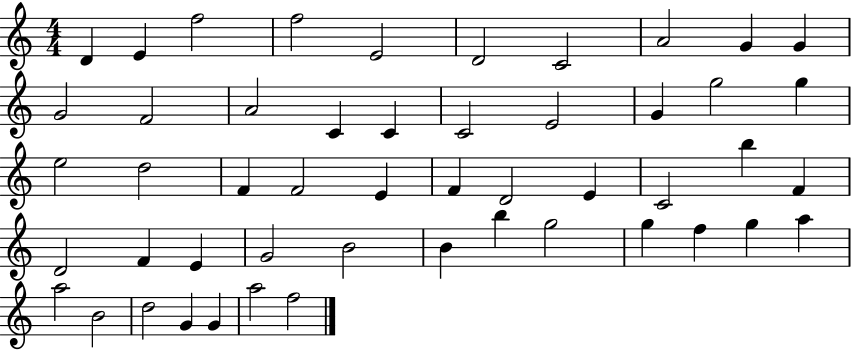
{
  \clef treble
  \numericTimeSignature
  \time 4/4
  \key c \major
  d'4 e'4 f''2 | f''2 e'2 | d'2 c'2 | a'2 g'4 g'4 | \break g'2 f'2 | a'2 c'4 c'4 | c'2 e'2 | g'4 g''2 g''4 | \break e''2 d''2 | f'4 f'2 e'4 | f'4 d'2 e'4 | c'2 b''4 f'4 | \break d'2 f'4 e'4 | g'2 b'2 | b'4 b''4 g''2 | g''4 f''4 g''4 a''4 | \break a''2 b'2 | d''2 g'4 g'4 | a''2 f''2 | \bar "|."
}